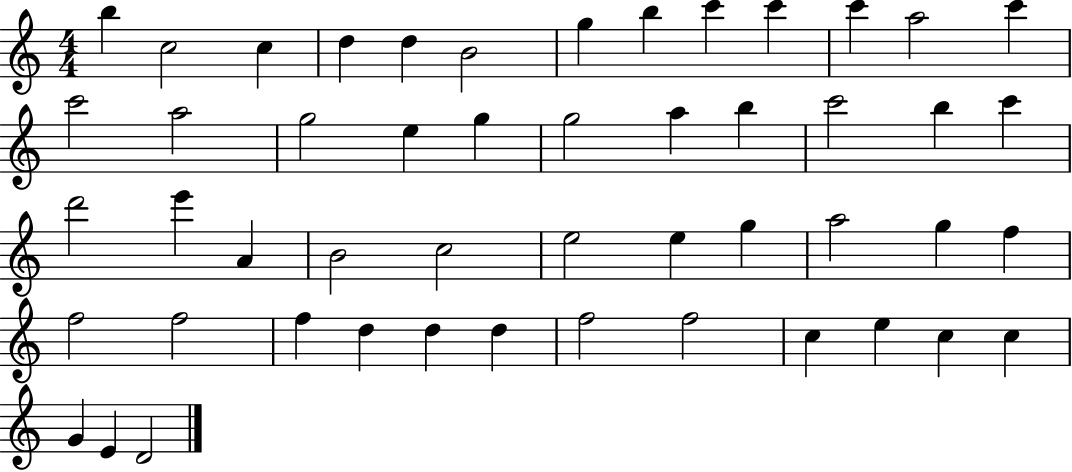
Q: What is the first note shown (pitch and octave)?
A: B5